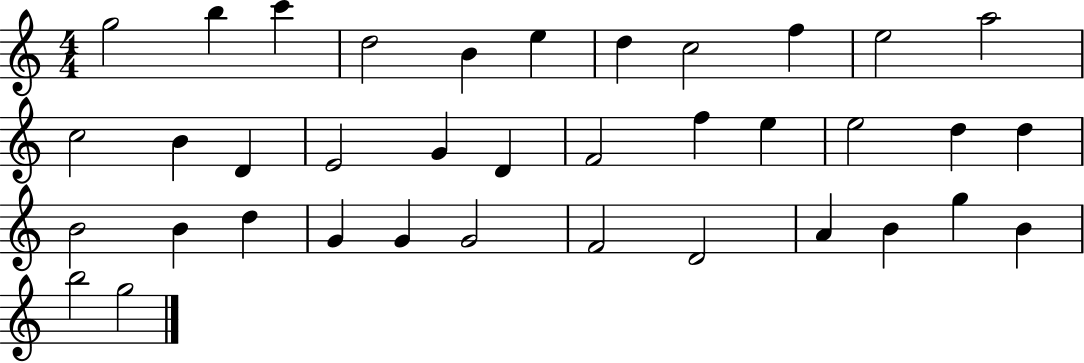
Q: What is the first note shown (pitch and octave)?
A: G5